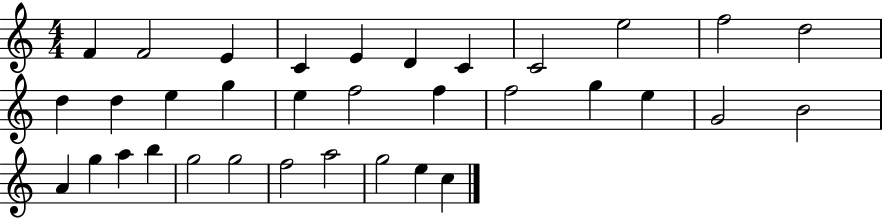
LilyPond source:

{
  \clef treble
  \numericTimeSignature
  \time 4/4
  \key c \major
  f'4 f'2 e'4 | c'4 e'4 d'4 c'4 | c'2 e''2 | f''2 d''2 | \break d''4 d''4 e''4 g''4 | e''4 f''2 f''4 | f''2 g''4 e''4 | g'2 b'2 | \break a'4 g''4 a''4 b''4 | g''2 g''2 | f''2 a''2 | g''2 e''4 c''4 | \break \bar "|."
}